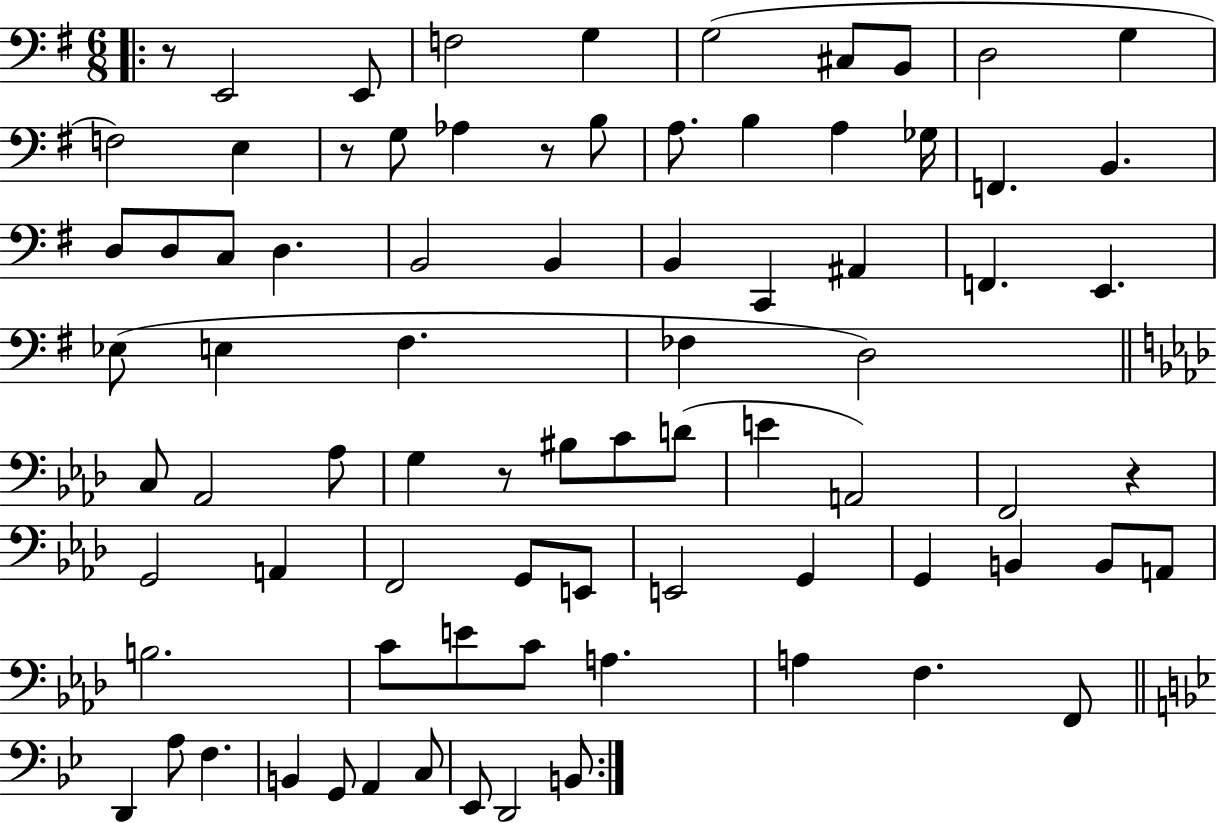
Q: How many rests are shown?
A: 5